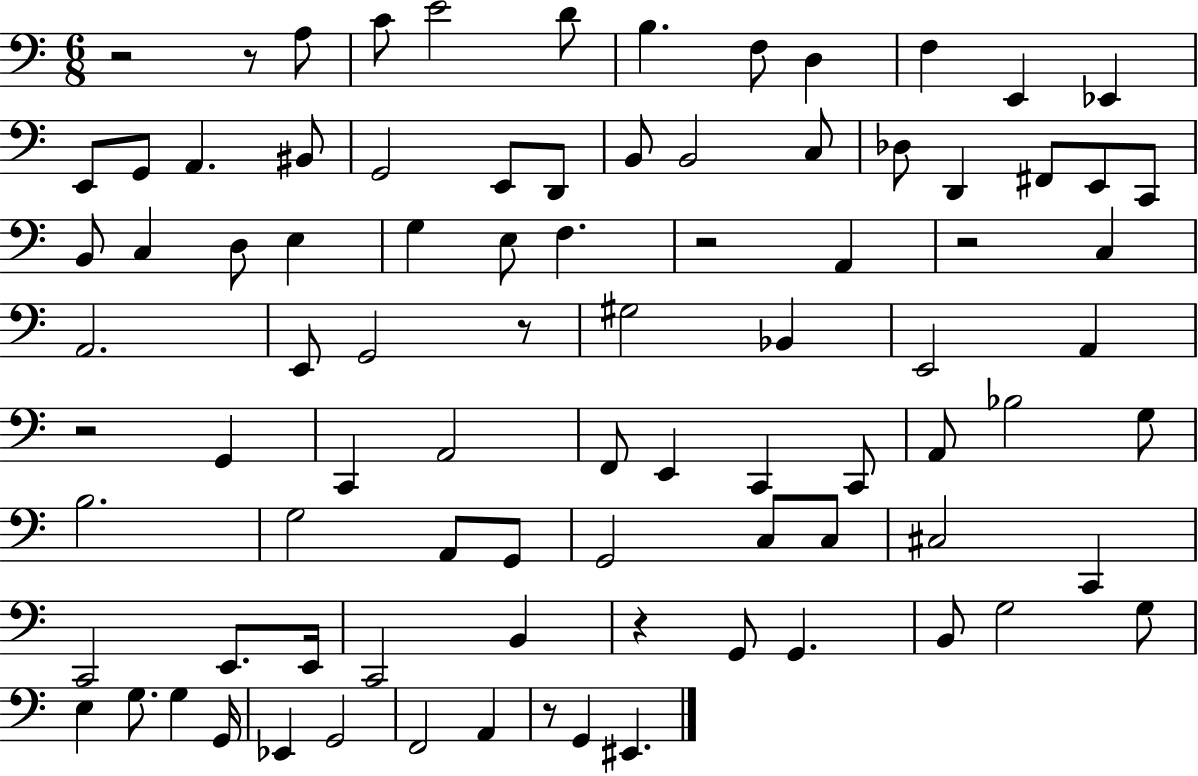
R/h R/e A3/e C4/e E4/h D4/e B3/q. F3/e D3/q F3/q E2/q Eb2/q E2/e G2/e A2/q. B#2/e G2/h E2/e D2/e B2/e B2/h C3/e Db3/e D2/q F#2/e E2/e C2/e B2/e C3/q D3/e E3/q G3/q E3/e F3/q. R/h A2/q R/h C3/q A2/h. E2/e G2/h R/e G#3/h Bb2/q E2/h A2/q R/h G2/q C2/q A2/h F2/e E2/q C2/q C2/e A2/e Bb3/h G3/e B3/h. G3/h A2/e G2/e G2/h C3/e C3/e C#3/h C2/q C2/h E2/e. E2/s C2/h B2/q R/q G2/e G2/q. B2/e G3/h G3/e E3/q G3/e. G3/q G2/s Eb2/q G2/h F2/h A2/q R/e G2/q E#2/q.